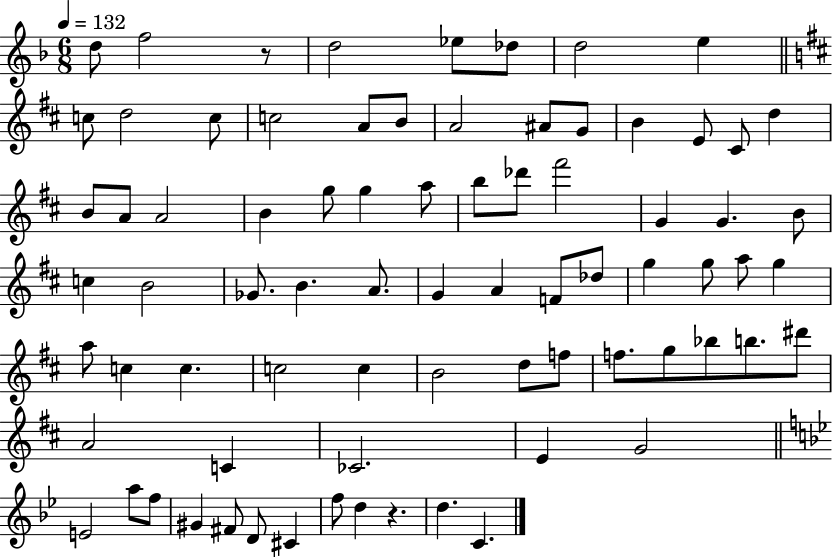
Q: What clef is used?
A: treble